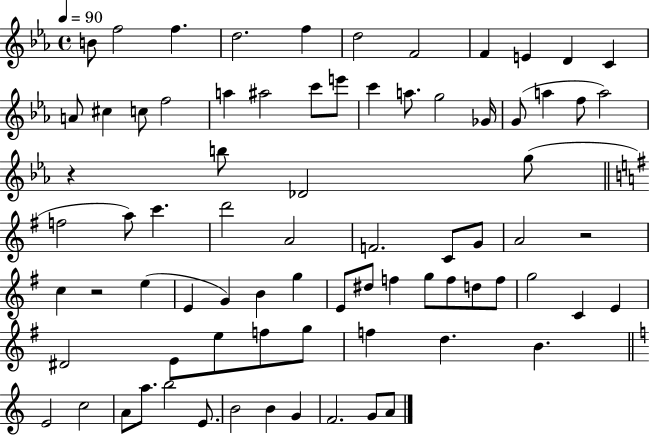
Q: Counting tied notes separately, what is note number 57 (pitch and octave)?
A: E4